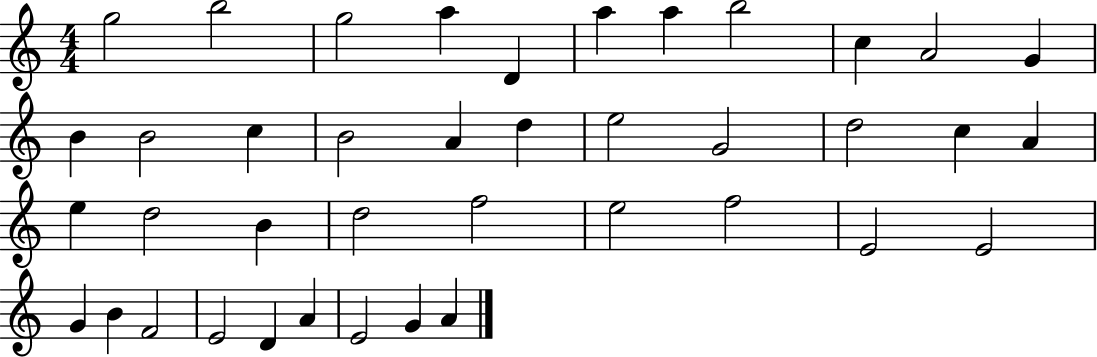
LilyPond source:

{
  \clef treble
  \numericTimeSignature
  \time 4/4
  \key c \major
  g''2 b''2 | g''2 a''4 d'4 | a''4 a''4 b''2 | c''4 a'2 g'4 | \break b'4 b'2 c''4 | b'2 a'4 d''4 | e''2 g'2 | d''2 c''4 a'4 | \break e''4 d''2 b'4 | d''2 f''2 | e''2 f''2 | e'2 e'2 | \break g'4 b'4 f'2 | e'2 d'4 a'4 | e'2 g'4 a'4 | \bar "|."
}